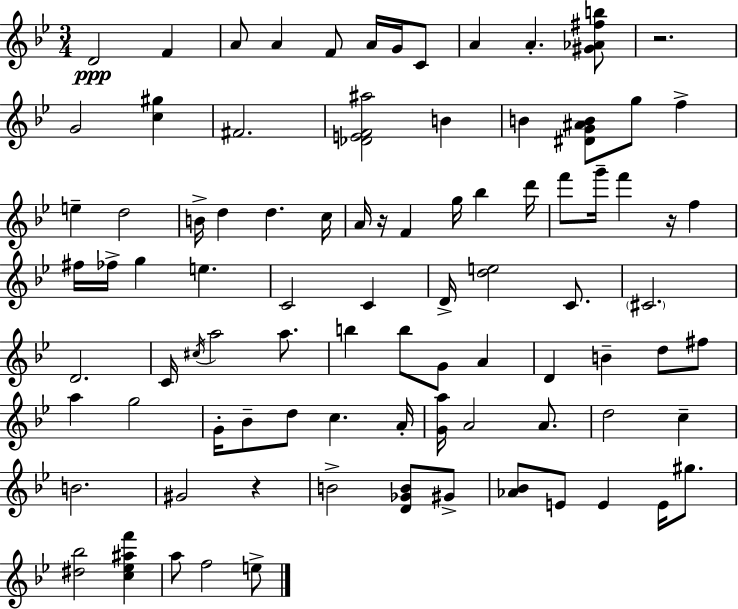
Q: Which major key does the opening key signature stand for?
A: Bb major